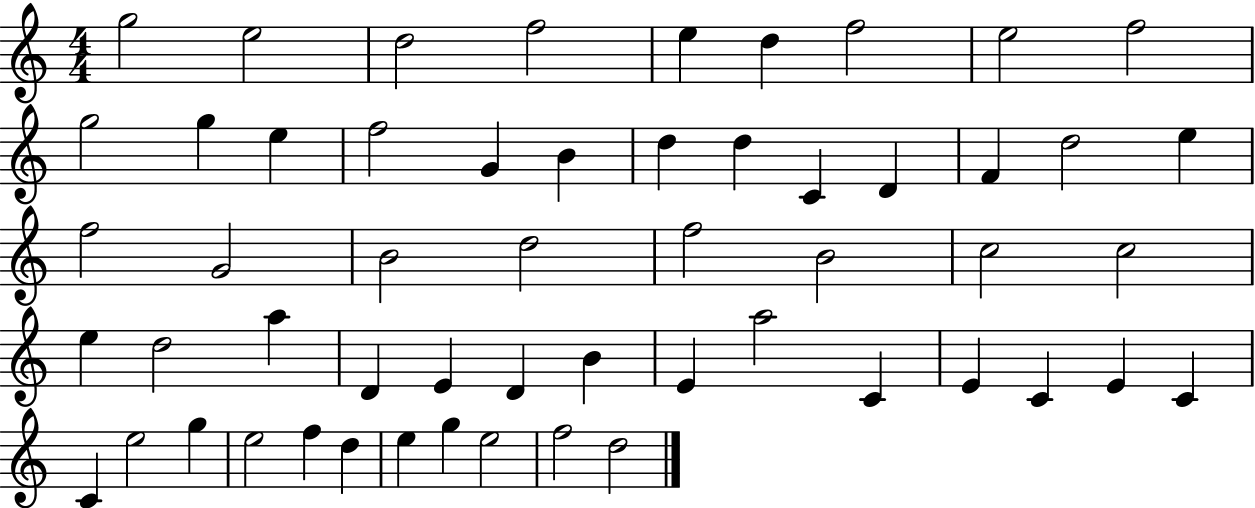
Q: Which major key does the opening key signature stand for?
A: C major